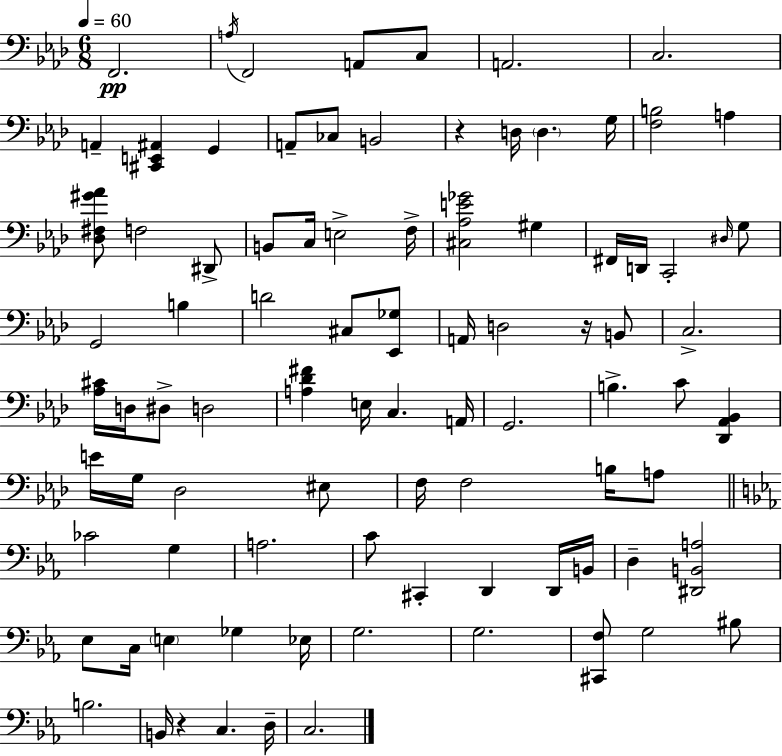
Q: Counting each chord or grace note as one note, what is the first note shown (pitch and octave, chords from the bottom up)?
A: F2